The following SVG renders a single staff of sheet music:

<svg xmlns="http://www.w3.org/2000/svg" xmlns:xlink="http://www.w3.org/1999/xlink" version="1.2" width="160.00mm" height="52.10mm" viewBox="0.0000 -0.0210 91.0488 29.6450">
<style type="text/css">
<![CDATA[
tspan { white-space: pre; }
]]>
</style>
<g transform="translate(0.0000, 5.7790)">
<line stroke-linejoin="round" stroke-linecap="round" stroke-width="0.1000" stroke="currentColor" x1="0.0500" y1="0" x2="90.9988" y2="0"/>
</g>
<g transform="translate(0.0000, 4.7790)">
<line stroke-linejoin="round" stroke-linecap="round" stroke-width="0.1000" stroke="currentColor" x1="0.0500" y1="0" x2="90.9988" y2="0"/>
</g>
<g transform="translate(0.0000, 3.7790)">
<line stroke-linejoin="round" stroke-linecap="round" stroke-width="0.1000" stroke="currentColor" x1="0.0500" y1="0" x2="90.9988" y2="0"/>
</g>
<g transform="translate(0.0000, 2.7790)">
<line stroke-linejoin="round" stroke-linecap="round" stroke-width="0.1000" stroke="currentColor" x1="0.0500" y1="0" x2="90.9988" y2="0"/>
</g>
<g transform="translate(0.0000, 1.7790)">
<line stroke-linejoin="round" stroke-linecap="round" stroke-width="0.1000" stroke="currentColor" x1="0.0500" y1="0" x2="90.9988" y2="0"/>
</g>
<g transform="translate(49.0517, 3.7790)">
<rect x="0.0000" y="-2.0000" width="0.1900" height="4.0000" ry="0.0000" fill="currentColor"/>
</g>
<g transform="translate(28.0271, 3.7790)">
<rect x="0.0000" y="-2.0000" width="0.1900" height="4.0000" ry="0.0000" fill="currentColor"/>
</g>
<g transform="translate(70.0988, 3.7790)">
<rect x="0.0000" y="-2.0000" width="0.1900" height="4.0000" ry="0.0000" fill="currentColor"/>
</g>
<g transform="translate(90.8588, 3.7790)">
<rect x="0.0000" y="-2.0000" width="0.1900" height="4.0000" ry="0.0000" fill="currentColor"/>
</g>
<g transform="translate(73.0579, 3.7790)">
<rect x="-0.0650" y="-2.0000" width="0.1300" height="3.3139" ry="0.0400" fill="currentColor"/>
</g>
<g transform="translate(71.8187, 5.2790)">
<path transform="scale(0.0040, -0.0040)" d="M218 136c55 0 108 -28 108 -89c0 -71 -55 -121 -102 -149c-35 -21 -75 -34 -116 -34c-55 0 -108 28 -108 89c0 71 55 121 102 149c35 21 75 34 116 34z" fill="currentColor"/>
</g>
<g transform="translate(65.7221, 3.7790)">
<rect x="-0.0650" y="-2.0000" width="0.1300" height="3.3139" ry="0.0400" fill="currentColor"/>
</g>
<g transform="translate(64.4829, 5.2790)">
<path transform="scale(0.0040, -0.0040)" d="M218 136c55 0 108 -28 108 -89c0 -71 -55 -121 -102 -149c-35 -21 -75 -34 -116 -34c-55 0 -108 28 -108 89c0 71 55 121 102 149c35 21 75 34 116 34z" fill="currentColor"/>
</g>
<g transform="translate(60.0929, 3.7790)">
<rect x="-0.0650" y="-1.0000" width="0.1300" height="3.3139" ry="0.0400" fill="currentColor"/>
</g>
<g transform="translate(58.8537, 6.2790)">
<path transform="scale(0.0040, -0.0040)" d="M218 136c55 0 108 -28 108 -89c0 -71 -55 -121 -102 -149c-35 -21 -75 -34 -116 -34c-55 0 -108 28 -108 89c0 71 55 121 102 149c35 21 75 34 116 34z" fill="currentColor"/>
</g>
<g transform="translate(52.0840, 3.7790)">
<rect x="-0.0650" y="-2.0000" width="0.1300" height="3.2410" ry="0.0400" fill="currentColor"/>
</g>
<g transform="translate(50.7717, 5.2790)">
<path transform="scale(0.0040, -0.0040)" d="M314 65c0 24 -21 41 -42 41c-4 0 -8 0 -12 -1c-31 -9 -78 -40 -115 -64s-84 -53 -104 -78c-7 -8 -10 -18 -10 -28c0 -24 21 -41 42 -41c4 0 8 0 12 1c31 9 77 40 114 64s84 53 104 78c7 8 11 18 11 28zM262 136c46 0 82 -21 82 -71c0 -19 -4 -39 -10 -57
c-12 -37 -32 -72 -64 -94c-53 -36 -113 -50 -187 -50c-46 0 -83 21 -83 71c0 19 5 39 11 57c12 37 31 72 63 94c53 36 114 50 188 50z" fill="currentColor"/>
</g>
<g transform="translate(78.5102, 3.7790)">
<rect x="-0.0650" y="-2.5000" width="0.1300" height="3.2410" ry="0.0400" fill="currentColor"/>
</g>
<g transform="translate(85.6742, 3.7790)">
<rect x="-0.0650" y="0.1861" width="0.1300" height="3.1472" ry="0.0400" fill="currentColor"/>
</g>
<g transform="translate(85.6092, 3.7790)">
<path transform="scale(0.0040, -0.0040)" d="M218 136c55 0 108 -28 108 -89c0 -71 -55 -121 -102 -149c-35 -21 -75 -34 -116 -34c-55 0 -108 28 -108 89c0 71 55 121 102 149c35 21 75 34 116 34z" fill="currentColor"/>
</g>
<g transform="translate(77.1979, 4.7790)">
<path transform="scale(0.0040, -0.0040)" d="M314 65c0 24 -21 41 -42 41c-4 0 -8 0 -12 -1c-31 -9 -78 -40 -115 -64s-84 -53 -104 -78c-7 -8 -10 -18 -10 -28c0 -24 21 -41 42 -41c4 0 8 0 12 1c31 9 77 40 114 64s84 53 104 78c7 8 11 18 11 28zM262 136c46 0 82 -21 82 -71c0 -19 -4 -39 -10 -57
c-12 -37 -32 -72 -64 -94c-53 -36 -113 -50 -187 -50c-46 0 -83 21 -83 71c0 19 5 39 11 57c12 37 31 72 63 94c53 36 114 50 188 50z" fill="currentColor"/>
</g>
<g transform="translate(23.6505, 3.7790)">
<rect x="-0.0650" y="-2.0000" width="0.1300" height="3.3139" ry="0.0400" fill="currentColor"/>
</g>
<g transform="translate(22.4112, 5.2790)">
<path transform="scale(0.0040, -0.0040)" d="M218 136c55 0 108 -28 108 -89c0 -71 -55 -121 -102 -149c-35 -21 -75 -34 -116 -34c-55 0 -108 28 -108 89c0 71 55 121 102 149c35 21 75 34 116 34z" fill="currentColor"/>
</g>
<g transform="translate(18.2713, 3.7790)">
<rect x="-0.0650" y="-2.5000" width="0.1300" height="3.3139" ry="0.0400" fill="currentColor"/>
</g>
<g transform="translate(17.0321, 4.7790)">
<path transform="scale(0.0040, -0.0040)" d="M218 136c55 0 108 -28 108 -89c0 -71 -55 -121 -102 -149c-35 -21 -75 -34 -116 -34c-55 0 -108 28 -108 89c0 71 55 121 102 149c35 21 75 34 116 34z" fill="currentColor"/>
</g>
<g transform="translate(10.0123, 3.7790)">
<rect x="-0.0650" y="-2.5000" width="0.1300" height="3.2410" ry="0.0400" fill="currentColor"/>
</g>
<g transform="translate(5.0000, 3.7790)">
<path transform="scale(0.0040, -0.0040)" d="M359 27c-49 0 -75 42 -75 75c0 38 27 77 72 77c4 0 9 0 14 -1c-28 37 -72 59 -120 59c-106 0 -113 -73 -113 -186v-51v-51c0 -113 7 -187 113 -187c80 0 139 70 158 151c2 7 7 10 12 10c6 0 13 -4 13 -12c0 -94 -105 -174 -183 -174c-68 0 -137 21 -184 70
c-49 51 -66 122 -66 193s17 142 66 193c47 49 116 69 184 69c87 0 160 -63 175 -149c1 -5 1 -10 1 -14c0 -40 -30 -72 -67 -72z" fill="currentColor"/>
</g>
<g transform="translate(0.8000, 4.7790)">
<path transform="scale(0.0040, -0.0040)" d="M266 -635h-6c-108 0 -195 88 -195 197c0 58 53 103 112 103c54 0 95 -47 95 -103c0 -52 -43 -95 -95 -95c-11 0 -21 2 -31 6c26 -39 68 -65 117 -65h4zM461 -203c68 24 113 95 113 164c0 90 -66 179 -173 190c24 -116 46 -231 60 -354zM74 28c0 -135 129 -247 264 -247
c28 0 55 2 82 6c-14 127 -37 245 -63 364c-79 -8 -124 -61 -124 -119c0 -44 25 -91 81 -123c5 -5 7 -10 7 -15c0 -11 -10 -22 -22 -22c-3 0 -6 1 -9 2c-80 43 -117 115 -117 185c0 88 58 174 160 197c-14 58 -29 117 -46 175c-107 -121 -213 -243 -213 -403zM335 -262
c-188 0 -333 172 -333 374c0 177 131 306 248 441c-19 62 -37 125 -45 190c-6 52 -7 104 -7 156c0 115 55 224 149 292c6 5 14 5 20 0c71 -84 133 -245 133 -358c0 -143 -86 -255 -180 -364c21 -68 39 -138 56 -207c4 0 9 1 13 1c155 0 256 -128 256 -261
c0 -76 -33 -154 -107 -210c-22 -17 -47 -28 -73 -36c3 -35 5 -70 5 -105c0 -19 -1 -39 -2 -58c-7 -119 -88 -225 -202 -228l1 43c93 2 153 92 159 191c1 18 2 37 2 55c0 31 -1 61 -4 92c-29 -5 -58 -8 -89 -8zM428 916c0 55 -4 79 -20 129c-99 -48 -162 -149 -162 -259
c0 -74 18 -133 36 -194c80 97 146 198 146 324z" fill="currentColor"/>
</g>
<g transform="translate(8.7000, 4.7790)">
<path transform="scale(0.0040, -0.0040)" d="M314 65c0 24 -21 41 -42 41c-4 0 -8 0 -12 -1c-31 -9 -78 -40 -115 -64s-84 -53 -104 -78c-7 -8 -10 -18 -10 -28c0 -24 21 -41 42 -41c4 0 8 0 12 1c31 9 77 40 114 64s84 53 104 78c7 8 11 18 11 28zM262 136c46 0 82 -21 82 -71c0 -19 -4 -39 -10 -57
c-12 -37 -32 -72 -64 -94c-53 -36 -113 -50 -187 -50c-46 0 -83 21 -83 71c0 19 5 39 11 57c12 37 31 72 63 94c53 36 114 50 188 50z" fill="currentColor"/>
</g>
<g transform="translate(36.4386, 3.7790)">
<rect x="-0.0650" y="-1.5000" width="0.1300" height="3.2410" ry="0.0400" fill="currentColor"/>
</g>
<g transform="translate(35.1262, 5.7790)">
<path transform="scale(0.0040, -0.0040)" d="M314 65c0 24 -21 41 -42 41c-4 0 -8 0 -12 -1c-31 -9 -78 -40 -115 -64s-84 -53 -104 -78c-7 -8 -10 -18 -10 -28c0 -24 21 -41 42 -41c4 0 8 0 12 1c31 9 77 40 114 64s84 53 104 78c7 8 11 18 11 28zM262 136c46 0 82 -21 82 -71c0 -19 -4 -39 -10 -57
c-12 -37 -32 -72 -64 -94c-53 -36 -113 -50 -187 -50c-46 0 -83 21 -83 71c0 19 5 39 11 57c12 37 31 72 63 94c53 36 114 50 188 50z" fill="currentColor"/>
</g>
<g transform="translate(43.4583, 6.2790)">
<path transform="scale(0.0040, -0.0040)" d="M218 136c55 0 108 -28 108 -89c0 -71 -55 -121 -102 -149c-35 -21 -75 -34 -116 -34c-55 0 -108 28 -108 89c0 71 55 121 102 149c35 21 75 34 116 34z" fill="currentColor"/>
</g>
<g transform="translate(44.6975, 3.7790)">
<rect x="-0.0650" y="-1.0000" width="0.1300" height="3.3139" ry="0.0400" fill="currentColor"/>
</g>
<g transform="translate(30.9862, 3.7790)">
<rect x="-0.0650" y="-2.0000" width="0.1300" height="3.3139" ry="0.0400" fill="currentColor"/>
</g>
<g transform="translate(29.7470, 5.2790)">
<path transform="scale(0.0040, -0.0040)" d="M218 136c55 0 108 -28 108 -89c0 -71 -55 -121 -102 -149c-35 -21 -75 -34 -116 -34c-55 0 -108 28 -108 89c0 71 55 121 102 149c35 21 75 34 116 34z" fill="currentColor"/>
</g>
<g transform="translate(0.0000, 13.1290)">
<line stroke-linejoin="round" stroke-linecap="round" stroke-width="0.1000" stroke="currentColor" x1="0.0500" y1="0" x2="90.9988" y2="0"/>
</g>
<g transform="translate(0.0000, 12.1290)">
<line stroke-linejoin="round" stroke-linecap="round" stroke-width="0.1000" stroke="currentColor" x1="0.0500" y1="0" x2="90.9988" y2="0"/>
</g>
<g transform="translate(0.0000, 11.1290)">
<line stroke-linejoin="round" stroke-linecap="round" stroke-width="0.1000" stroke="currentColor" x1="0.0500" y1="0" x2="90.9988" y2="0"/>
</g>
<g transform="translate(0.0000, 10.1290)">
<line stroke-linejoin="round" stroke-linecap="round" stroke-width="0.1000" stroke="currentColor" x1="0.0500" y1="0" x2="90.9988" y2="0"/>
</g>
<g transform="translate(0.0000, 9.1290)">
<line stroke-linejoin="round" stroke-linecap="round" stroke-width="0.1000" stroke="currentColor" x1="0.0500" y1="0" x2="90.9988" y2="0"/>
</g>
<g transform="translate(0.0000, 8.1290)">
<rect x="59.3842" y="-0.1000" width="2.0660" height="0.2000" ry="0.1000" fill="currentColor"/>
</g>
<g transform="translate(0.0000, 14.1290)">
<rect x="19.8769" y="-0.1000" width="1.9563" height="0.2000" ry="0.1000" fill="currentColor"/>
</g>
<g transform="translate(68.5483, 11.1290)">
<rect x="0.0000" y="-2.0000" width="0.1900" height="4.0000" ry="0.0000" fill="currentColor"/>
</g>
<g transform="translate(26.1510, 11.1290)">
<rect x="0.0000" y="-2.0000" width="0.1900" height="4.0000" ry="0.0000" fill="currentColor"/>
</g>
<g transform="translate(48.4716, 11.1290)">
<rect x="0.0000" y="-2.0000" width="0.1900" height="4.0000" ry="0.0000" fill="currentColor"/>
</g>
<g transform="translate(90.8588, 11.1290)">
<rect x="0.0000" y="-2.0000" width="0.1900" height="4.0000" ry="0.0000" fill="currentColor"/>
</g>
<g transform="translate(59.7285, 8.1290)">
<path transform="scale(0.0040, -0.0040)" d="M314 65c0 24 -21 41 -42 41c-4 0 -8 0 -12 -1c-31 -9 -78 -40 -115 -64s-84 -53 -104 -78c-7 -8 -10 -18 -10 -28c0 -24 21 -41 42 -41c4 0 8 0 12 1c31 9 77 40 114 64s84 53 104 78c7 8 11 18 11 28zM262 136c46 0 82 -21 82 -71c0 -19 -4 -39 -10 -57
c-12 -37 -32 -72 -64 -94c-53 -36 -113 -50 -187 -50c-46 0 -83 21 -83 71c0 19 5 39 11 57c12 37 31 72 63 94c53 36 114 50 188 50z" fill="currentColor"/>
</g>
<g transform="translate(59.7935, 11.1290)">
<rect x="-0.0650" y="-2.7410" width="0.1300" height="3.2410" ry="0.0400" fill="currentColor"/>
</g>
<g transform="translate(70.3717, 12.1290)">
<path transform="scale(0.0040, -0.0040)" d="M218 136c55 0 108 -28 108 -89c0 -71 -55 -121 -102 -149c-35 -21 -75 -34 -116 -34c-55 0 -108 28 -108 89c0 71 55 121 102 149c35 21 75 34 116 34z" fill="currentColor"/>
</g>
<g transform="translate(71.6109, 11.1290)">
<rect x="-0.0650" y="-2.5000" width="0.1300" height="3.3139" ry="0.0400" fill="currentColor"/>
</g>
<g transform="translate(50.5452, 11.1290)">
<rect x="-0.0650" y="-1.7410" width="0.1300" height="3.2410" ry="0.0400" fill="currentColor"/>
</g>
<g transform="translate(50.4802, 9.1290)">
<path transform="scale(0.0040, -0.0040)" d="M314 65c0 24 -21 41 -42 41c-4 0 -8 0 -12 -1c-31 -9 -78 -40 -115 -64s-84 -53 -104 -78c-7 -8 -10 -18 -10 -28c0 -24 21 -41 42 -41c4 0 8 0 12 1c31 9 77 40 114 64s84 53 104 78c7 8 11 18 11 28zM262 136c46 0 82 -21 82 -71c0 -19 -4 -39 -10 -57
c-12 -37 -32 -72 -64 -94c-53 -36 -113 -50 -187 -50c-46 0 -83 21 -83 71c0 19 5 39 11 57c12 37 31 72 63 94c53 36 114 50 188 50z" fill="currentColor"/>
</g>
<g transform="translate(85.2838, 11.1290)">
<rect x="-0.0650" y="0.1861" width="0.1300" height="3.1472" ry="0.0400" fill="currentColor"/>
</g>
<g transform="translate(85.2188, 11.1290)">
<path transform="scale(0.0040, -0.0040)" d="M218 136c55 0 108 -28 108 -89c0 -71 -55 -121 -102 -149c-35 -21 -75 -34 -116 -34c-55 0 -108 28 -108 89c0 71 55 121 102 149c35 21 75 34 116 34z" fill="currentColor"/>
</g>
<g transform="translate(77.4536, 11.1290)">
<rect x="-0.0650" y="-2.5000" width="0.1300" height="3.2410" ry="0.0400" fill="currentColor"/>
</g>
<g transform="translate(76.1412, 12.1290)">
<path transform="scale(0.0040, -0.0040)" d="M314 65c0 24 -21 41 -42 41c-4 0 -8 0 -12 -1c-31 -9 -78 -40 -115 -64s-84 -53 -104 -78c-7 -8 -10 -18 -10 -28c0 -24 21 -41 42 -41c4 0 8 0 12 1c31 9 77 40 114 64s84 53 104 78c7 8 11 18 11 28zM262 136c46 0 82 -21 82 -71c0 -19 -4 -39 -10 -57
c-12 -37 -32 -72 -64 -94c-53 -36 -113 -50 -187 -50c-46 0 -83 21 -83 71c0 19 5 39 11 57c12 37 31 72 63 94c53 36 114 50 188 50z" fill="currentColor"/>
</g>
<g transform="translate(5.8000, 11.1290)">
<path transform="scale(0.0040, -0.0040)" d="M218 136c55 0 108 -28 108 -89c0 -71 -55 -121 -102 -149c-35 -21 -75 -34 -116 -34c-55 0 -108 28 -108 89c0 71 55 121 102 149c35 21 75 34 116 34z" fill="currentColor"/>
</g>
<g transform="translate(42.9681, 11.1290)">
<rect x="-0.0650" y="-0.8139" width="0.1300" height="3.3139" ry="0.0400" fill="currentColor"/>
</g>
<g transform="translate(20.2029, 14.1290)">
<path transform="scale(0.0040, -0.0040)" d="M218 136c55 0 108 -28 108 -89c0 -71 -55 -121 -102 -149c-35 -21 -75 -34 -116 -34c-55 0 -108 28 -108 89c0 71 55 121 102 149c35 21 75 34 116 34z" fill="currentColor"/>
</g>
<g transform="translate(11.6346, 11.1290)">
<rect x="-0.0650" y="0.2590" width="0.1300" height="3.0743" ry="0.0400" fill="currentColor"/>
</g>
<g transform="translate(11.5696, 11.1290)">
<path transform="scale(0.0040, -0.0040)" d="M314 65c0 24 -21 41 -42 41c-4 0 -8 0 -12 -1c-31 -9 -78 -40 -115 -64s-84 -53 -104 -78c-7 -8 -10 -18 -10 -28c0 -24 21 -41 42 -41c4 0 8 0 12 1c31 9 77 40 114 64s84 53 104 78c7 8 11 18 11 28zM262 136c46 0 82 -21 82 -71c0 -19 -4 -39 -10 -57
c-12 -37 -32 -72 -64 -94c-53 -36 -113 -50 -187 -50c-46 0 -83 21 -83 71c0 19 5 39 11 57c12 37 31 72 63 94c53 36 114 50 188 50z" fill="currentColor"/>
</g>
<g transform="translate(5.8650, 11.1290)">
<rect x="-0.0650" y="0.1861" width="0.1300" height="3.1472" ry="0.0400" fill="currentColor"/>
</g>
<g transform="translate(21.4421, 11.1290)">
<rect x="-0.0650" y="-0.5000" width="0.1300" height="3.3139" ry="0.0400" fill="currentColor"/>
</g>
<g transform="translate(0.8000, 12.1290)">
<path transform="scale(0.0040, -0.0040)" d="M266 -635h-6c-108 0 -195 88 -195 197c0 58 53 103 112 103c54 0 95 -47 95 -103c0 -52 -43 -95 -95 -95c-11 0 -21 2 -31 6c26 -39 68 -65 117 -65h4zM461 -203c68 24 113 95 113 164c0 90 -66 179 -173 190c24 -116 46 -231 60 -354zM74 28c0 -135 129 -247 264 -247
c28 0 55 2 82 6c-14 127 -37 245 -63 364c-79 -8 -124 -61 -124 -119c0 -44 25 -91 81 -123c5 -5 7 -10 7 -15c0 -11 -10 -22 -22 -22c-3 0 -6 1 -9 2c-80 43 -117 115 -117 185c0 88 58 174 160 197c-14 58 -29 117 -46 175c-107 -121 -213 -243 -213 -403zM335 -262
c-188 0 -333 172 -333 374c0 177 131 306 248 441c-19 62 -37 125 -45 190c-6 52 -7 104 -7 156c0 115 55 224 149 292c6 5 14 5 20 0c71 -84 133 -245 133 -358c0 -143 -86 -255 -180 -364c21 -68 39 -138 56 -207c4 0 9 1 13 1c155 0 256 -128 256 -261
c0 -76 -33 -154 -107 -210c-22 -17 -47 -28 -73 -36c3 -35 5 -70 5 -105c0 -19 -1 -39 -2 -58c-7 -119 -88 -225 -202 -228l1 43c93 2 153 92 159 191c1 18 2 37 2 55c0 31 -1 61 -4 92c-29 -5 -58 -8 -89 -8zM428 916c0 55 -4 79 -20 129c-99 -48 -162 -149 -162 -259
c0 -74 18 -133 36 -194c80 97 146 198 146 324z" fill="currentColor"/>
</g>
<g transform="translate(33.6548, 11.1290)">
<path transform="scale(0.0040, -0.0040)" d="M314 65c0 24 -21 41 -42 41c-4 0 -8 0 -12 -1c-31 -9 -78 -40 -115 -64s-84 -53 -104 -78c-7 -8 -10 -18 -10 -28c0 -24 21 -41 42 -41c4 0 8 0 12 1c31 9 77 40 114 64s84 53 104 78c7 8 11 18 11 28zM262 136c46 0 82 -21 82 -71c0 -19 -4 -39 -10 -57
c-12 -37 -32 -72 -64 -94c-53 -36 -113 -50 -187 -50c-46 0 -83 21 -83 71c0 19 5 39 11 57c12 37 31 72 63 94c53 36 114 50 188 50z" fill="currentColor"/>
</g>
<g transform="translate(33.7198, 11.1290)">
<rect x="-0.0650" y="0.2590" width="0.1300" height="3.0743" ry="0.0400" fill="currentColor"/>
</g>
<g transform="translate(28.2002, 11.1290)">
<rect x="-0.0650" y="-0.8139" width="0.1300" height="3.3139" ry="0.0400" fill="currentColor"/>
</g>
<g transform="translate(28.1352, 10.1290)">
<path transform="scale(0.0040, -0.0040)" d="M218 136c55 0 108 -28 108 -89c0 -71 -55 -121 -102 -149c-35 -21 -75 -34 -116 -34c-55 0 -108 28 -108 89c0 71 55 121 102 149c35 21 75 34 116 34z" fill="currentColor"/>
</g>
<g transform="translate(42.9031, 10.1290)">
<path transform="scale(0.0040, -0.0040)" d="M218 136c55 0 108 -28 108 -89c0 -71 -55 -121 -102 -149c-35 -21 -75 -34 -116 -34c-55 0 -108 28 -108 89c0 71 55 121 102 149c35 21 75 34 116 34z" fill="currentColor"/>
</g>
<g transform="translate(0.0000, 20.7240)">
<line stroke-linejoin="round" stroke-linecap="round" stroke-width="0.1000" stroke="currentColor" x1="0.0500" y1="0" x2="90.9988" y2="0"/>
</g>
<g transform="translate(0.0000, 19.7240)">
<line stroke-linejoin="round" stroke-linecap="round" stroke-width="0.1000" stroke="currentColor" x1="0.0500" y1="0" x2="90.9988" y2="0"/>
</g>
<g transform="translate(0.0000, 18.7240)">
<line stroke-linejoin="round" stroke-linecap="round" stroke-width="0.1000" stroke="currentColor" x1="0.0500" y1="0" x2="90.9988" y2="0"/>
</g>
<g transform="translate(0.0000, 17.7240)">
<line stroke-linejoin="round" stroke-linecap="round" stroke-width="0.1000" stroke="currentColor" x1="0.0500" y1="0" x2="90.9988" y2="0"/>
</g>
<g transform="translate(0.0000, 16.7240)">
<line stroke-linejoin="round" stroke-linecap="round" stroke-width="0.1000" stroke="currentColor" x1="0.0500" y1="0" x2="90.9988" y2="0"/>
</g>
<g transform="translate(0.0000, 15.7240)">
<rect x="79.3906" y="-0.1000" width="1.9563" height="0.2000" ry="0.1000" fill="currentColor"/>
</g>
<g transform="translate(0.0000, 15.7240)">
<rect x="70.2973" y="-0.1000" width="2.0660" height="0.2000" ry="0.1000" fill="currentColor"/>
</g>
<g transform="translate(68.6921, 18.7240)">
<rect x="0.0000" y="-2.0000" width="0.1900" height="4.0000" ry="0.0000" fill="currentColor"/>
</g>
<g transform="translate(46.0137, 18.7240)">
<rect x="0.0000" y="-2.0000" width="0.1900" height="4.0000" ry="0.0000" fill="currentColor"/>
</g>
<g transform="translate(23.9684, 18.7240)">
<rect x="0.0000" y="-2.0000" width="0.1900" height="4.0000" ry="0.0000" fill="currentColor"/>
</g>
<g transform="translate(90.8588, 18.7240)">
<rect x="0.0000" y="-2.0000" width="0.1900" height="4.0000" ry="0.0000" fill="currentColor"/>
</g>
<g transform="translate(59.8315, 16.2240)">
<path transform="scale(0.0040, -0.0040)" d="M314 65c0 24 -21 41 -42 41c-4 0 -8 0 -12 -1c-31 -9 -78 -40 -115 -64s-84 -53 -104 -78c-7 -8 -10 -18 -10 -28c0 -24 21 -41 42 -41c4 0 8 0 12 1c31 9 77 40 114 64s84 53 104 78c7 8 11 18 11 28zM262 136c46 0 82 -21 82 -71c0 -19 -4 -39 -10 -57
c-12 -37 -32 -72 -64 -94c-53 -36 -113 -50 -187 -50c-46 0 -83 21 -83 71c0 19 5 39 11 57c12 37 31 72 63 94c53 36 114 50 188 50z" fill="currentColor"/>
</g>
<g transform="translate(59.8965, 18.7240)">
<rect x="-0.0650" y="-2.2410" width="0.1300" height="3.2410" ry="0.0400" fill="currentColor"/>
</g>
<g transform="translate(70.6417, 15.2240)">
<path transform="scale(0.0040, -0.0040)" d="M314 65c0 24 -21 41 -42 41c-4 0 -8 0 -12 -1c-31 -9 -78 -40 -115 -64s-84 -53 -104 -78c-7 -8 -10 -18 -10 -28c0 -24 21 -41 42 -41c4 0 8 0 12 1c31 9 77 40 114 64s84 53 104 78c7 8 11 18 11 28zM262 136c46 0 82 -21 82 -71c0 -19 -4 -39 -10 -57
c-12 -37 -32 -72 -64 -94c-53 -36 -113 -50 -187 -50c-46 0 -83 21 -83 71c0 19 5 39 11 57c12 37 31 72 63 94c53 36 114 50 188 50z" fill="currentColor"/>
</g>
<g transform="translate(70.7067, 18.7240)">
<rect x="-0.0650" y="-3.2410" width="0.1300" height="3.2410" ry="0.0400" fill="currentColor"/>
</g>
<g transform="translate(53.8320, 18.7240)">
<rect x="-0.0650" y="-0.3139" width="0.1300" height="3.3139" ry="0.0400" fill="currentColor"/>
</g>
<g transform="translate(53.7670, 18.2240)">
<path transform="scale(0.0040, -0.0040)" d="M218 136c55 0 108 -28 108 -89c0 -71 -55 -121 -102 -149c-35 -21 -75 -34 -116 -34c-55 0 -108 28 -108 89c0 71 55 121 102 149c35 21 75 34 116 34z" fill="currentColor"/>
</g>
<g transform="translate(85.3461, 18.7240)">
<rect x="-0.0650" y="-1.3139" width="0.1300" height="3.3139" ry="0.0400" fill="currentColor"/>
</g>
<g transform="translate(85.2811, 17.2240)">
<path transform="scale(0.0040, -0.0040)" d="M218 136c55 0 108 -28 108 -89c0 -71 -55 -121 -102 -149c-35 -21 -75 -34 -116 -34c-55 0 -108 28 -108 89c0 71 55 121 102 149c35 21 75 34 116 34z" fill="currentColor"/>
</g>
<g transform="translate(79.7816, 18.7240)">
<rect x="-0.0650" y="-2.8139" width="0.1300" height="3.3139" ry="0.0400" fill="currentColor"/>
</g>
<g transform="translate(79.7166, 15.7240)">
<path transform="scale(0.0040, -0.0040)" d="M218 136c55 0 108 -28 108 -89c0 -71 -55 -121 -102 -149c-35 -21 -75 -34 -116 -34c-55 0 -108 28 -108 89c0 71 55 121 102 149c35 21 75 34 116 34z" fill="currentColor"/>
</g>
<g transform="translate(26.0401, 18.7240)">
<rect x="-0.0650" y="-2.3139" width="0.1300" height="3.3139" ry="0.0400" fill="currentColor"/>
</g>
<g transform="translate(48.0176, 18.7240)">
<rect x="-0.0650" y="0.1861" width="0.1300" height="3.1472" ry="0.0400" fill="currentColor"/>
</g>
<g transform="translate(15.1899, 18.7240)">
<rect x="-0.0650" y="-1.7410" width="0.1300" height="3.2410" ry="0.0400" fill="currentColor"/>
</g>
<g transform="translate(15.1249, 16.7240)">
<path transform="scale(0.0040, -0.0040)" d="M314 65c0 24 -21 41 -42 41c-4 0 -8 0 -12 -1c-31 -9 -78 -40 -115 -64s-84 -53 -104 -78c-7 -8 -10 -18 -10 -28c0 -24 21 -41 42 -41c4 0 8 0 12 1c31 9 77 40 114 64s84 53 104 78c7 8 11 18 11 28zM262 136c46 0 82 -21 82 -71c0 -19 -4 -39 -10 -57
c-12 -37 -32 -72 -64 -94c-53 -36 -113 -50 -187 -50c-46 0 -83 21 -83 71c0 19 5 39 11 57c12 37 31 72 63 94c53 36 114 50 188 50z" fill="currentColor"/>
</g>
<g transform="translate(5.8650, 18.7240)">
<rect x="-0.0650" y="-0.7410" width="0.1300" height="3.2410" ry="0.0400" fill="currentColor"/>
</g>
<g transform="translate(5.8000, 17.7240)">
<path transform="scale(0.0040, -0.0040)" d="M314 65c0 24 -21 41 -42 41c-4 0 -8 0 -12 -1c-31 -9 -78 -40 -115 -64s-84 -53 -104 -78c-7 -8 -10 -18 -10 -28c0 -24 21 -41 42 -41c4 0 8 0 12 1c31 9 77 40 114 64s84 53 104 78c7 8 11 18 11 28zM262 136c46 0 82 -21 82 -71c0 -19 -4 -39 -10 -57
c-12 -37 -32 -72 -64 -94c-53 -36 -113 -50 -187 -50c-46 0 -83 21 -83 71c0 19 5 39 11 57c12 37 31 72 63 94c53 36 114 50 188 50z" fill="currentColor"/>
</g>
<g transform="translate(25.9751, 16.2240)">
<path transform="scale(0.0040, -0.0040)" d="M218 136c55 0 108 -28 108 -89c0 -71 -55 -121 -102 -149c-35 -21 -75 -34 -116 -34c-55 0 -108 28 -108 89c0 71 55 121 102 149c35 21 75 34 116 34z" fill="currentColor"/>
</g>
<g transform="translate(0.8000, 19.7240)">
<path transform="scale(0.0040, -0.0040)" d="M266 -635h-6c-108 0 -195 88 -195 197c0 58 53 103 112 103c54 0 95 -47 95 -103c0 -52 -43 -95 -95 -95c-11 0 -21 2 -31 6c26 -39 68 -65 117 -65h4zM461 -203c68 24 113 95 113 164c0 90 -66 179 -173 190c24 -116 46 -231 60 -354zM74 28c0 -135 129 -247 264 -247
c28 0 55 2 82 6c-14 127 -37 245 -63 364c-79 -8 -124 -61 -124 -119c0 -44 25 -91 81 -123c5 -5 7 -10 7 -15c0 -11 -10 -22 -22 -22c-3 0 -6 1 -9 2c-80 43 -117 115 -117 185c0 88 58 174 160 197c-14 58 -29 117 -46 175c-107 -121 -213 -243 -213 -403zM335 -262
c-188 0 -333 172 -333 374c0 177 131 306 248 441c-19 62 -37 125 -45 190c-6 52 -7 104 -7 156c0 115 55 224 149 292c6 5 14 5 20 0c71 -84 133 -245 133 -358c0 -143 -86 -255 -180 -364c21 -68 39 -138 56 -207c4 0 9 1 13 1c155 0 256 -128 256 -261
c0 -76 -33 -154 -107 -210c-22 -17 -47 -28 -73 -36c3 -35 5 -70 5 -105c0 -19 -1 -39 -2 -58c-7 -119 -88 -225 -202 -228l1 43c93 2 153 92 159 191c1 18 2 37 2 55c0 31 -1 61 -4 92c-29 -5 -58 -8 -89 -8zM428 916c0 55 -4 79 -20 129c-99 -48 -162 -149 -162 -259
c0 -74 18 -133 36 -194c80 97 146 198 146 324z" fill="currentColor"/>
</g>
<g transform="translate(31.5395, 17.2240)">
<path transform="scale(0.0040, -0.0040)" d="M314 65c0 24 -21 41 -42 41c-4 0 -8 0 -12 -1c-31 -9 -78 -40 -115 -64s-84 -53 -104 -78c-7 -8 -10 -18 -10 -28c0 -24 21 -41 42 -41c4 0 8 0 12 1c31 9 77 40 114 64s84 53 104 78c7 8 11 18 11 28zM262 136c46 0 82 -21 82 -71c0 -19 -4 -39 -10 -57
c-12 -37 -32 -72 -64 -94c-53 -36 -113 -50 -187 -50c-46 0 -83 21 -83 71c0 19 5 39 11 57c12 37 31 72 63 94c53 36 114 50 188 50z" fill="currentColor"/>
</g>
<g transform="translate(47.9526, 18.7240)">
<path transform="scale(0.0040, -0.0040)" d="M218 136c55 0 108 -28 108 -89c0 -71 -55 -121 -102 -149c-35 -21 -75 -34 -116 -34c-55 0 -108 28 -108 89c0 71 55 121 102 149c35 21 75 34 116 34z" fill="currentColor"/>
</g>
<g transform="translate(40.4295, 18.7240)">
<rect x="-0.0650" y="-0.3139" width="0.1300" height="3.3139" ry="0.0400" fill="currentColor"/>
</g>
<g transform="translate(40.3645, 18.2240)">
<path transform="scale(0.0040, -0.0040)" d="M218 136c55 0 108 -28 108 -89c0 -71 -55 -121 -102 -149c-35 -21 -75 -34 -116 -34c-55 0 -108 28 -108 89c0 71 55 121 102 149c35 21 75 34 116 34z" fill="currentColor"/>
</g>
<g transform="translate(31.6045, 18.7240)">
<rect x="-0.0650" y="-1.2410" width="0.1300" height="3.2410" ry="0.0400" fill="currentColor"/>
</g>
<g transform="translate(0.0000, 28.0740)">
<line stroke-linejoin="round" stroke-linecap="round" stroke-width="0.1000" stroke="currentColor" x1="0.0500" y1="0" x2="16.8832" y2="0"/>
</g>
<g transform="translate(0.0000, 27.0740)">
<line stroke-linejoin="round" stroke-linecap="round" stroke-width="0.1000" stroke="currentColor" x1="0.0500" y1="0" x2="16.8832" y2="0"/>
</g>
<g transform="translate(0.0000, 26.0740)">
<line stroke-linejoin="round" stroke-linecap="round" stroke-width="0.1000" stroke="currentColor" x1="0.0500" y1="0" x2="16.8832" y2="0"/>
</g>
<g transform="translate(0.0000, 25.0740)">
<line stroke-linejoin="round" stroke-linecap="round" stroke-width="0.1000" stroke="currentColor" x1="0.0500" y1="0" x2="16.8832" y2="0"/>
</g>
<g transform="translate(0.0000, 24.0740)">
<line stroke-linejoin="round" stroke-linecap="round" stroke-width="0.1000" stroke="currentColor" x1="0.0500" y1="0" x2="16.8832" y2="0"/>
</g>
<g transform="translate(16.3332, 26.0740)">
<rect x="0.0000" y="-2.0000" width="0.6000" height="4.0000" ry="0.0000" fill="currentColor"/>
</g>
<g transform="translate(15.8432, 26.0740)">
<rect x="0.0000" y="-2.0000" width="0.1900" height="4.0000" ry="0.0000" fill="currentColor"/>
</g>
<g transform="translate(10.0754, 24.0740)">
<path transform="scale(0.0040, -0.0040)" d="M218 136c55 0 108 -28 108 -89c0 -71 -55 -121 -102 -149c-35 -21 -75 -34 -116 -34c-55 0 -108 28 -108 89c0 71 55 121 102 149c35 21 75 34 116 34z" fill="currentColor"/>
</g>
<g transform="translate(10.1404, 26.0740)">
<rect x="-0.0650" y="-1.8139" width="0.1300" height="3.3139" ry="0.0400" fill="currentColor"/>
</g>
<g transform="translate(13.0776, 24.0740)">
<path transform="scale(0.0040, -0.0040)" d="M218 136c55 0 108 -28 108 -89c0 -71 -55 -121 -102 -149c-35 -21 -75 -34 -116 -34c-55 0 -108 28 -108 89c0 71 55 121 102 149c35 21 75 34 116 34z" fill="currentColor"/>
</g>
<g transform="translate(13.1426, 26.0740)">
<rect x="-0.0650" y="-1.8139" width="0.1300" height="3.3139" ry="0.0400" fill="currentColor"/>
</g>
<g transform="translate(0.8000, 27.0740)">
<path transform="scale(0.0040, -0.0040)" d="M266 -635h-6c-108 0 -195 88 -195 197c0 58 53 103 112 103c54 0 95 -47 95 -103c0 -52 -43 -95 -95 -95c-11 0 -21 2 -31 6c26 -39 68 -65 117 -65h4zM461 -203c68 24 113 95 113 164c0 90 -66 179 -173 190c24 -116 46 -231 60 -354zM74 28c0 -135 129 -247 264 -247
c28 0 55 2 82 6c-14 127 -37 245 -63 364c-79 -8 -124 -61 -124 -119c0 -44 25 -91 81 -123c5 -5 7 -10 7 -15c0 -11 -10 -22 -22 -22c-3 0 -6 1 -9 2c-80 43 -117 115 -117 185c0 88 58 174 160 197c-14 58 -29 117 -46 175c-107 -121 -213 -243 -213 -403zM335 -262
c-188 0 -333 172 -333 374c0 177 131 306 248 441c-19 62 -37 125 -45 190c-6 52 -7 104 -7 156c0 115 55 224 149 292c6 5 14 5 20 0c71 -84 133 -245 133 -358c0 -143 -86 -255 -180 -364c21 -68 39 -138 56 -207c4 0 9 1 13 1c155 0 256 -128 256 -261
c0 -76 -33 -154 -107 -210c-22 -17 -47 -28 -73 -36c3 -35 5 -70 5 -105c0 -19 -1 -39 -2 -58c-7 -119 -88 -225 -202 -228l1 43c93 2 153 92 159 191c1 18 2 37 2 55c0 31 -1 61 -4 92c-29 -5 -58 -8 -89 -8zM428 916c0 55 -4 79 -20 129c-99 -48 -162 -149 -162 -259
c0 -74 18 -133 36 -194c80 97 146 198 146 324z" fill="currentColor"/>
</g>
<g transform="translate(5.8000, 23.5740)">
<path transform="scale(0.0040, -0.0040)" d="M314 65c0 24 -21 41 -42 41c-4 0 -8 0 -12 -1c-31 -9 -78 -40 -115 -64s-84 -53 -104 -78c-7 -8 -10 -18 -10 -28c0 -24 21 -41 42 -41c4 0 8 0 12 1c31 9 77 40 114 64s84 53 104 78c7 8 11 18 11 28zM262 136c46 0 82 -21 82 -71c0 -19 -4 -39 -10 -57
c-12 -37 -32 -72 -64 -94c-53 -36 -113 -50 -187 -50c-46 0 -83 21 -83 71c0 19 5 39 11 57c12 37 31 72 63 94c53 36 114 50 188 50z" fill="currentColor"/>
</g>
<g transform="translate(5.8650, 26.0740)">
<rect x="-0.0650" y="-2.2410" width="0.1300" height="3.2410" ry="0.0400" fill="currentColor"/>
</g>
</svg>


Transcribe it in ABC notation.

X:1
T:
M:C
L:1/8
K:C
G4 G2 F2 | F2 E4 D2 | F4 D2 F2 | F2 G4 B2 |
B2 B4 C2 | d2 B4 d2 | f4 a4 | G2 G4 B2 |
d4 f4 | g2 e4 c2 | B2 c2 g4 | b4 a2 e2 |
g4 f2 f2 |]